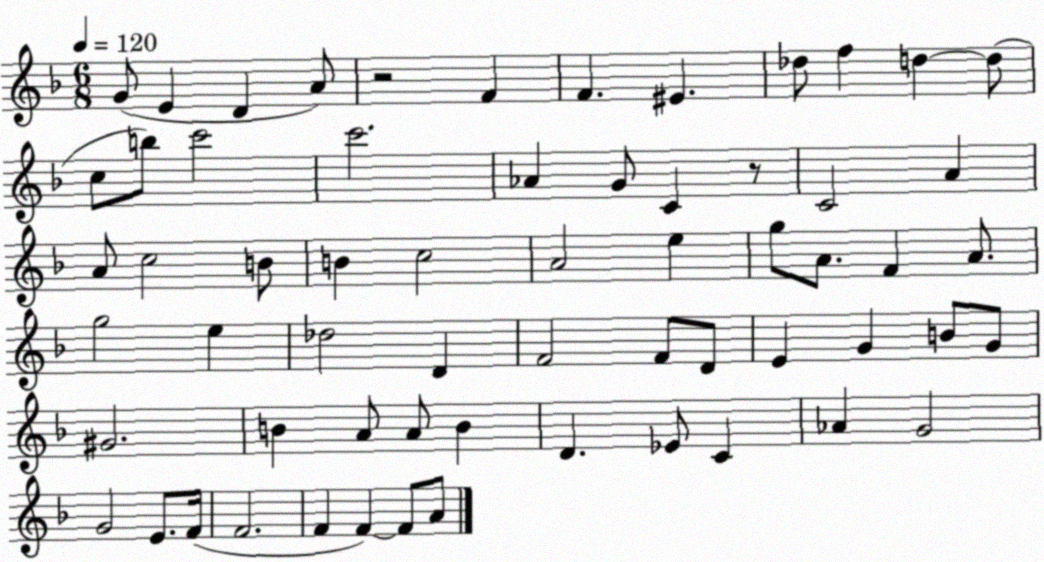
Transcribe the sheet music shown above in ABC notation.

X:1
T:
M:6/8
L:1/8
Q:1/4=120
K:F
(G E2 D2 A) | z4 F2 | F3 ^E3 | _d f2 =d2- (=d |
c =b) c'4 | c'6 | _A2 G C2 z | C4 A2 |
A c4 =B | =B2 c4 | A4 e2 | g A3/2 F2 A3/2 |
g4 e2 | _d4 =D2 | F4 F D | E2 G2 =B G |
^G6 | =B2 A A =B2 | D3 _E C2 | _A2 G4 |
G4 E3/2 (F/2 | F6 | F2 F2-) F A |]